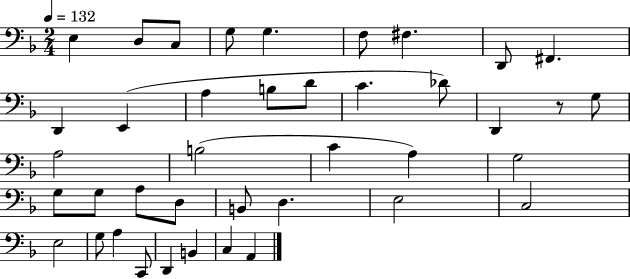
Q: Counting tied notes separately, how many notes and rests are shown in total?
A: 40